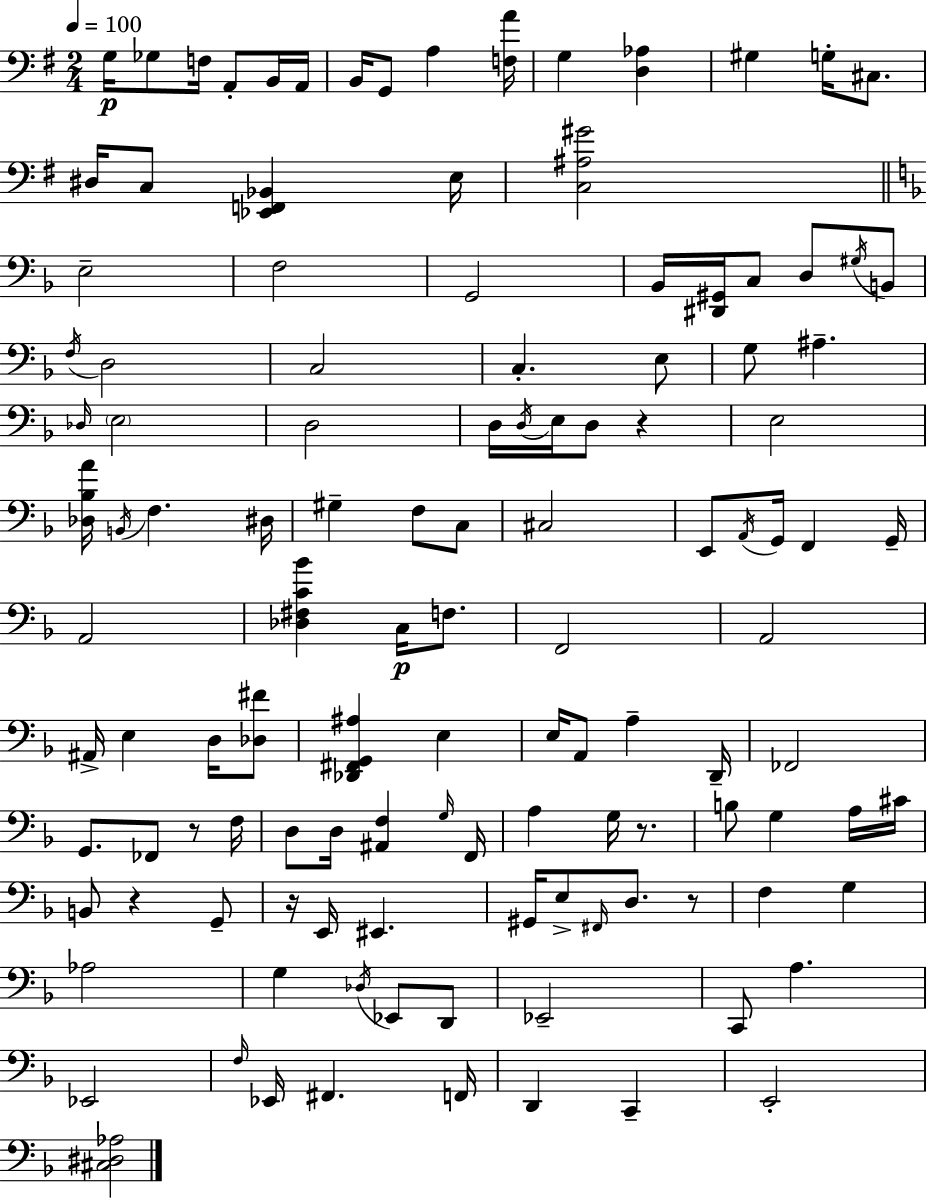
{
  \clef bass
  \numericTimeSignature
  \time 2/4
  \key g \major
  \tempo 4 = 100
  g16\p ges8 f16 a,8-. b,16 a,16 | b,16 g,8 a4 <f a'>16 | g4 <d aes>4 | gis4 g16-. cis8. | \break dis16 c8 <ees, f, bes,>4 e16 | <c ais gis'>2 | \bar "||" \break \key f \major e2-- | f2 | g,2 | bes,16 <dis, gis,>16 c8 d8 \acciaccatura { gis16 } b,8 | \break \acciaccatura { f16 } d2 | c2 | c4.-. e8 | g8 ais4.-- | \break \grace { des16 } \parenthesize e2 | d2 | d16 \acciaccatura { d16 } e16 d8 r4 | e2 | \break <des bes a'>16 \acciaccatura { b,16 } f4. dis16 | gis4-- f8 c8 | cis2 | e,8 \acciaccatura { a,16 } g,16 f,4 g,16-- | \break a,2 | <des fis c' bes'>4 c16\p f8. | f,2 | a,2 | \break ais,16-> e4 d16 <des fis'>8 | <des, fis, g, ais>4 e4 | e16 a,8 a4-- d,16-- | fes,2 | \break g,8. fes,8 r8 f16 | d8 d16 <ais, f>4 \grace { g16 } f,16 | a4 g16 r8. | b8 g4 a16 cis'16 | \break b,8 r4 g,8-- | r16 e,16 eis,4. | gis,16 e8-> \grace { fis,16 } d8. r8 | f4 g4 | \break aes2 | g4 \acciaccatura { des16 } ees,8 d,8 | ees,2-- | c,8 a4. | \break ees,2 | \grace { f16 } ees,16 fis,4. f,16 | d,4 c,4-- | e,2-. | \break <cis dis aes>2 | \bar "|."
}